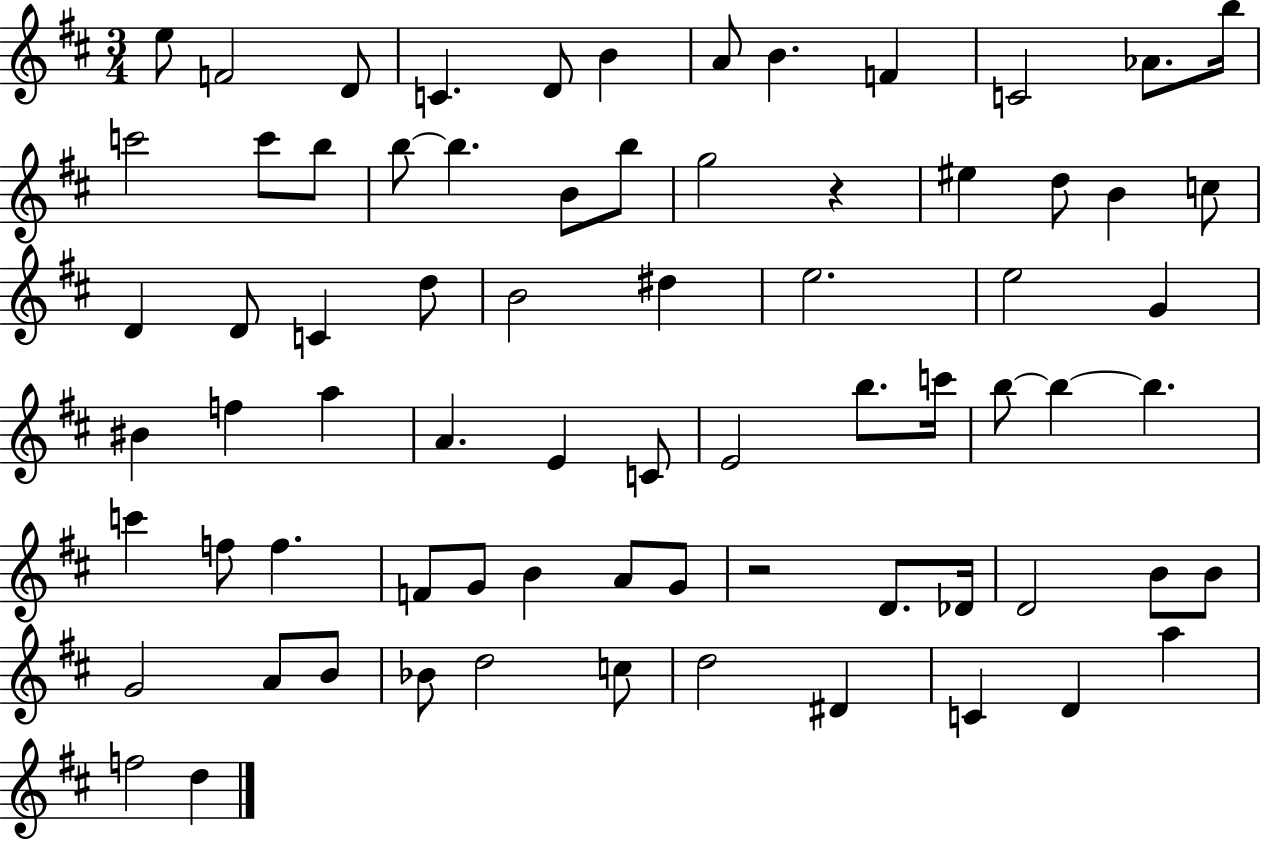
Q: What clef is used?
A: treble